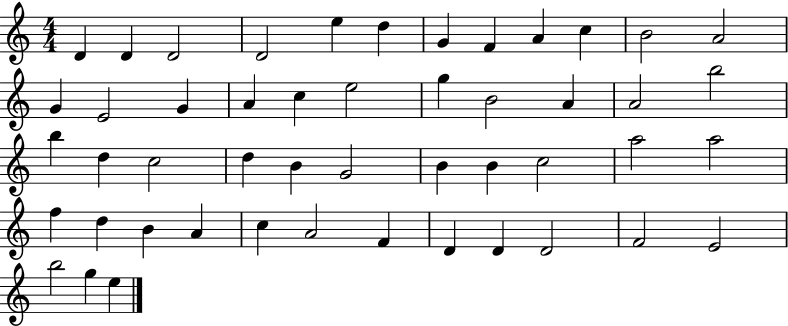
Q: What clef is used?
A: treble